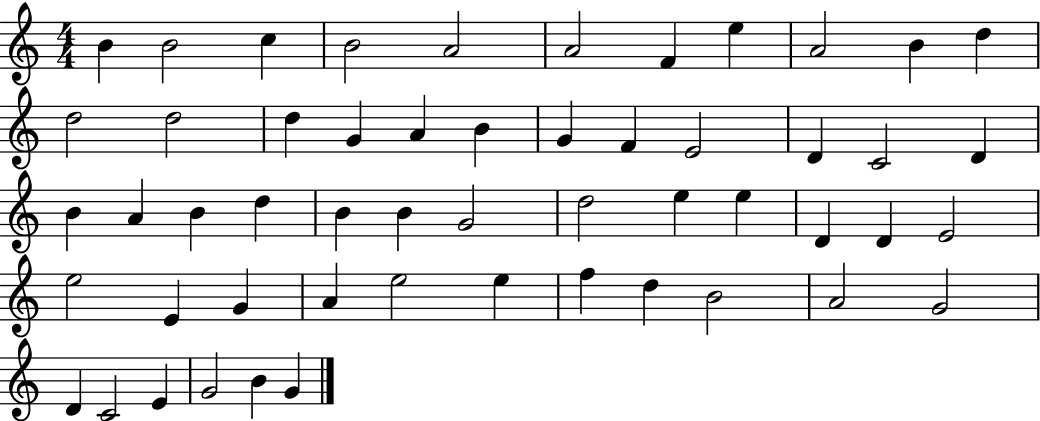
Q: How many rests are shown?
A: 0